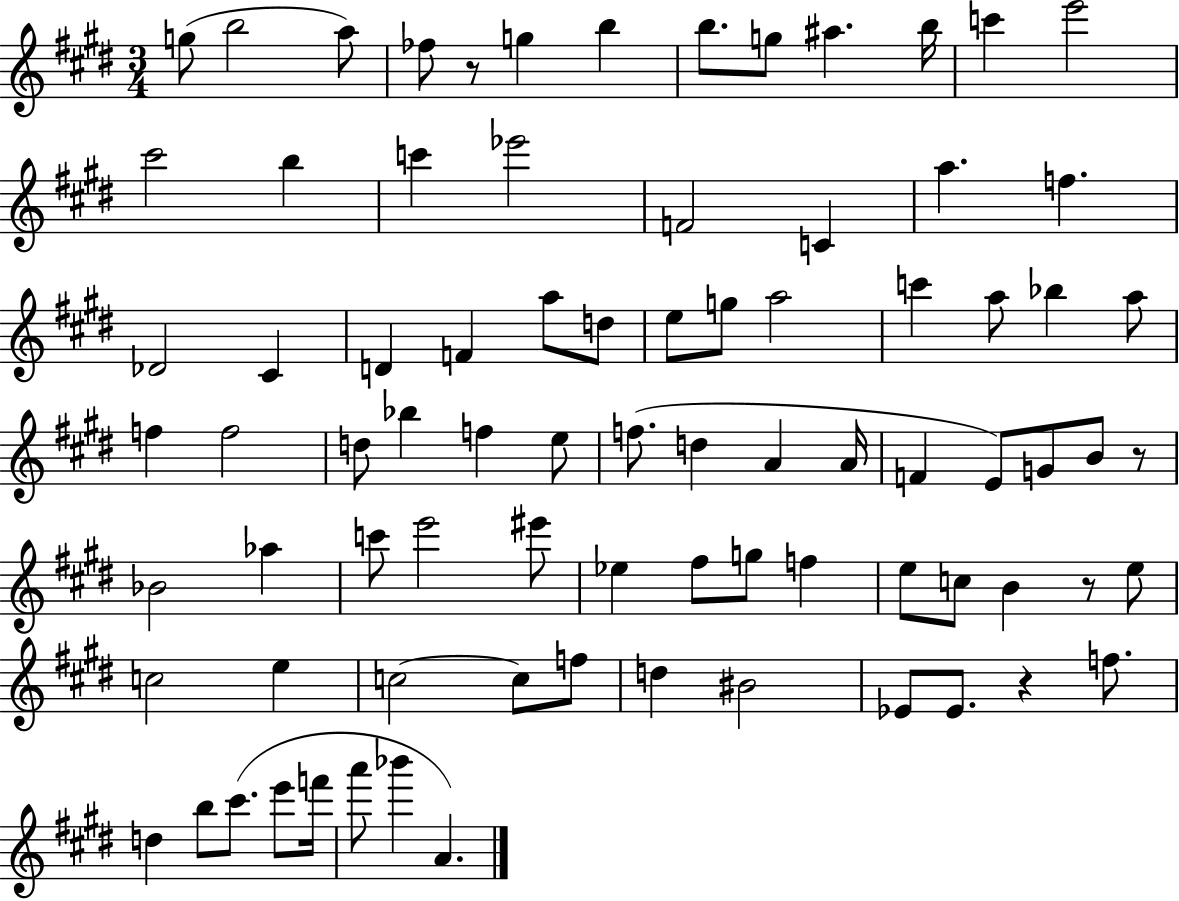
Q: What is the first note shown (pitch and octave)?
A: G5